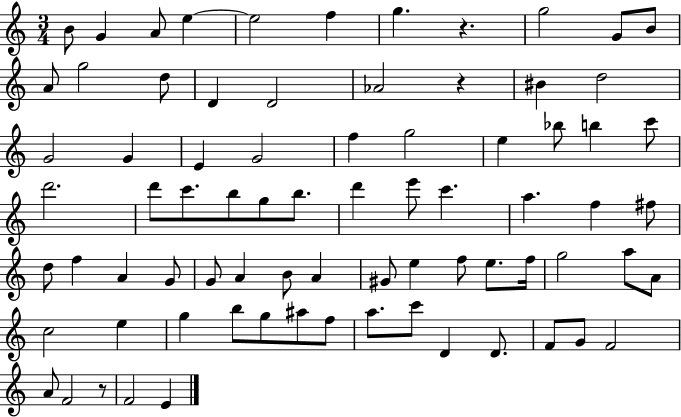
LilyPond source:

{
  \clef treble
  \numericTimeSignature
  \time 3/4
  \key c \major
  b'8 g'4 a'8 e''4~ | e''2 f''4 | g''4. r4. | g''2 g'8 b'8 | \break a'8 g''2 d''8 | d'4 d'2 | aes'2 r4 | bis'4 d''2 | \break g'2 g'4 | e'4 g'2 | f''4 g''2 | e''4 bes''8 b''4 c'''8 | \break d'''2. | d'''8 c'''8. b''8 g''8 b''8. | d'''4 e'''8 c'''4. | a''4. f''4 fis''8 | \break d''8 f''4 a'4 g'8 | g'8 a'4 b'8 a'4 | gis'8 e''4 f''8 e''8. f''16 | g''2 a''8 a'8 | \break c''2 e''4 | g''4 b''8 g''8 ais''8 f''8 | a''8. c'''8 d'4 d'8. | f'8 g'8 f'2 | \break a'8 f'2 r8 | f'2 e'4 | \bar "|."
}